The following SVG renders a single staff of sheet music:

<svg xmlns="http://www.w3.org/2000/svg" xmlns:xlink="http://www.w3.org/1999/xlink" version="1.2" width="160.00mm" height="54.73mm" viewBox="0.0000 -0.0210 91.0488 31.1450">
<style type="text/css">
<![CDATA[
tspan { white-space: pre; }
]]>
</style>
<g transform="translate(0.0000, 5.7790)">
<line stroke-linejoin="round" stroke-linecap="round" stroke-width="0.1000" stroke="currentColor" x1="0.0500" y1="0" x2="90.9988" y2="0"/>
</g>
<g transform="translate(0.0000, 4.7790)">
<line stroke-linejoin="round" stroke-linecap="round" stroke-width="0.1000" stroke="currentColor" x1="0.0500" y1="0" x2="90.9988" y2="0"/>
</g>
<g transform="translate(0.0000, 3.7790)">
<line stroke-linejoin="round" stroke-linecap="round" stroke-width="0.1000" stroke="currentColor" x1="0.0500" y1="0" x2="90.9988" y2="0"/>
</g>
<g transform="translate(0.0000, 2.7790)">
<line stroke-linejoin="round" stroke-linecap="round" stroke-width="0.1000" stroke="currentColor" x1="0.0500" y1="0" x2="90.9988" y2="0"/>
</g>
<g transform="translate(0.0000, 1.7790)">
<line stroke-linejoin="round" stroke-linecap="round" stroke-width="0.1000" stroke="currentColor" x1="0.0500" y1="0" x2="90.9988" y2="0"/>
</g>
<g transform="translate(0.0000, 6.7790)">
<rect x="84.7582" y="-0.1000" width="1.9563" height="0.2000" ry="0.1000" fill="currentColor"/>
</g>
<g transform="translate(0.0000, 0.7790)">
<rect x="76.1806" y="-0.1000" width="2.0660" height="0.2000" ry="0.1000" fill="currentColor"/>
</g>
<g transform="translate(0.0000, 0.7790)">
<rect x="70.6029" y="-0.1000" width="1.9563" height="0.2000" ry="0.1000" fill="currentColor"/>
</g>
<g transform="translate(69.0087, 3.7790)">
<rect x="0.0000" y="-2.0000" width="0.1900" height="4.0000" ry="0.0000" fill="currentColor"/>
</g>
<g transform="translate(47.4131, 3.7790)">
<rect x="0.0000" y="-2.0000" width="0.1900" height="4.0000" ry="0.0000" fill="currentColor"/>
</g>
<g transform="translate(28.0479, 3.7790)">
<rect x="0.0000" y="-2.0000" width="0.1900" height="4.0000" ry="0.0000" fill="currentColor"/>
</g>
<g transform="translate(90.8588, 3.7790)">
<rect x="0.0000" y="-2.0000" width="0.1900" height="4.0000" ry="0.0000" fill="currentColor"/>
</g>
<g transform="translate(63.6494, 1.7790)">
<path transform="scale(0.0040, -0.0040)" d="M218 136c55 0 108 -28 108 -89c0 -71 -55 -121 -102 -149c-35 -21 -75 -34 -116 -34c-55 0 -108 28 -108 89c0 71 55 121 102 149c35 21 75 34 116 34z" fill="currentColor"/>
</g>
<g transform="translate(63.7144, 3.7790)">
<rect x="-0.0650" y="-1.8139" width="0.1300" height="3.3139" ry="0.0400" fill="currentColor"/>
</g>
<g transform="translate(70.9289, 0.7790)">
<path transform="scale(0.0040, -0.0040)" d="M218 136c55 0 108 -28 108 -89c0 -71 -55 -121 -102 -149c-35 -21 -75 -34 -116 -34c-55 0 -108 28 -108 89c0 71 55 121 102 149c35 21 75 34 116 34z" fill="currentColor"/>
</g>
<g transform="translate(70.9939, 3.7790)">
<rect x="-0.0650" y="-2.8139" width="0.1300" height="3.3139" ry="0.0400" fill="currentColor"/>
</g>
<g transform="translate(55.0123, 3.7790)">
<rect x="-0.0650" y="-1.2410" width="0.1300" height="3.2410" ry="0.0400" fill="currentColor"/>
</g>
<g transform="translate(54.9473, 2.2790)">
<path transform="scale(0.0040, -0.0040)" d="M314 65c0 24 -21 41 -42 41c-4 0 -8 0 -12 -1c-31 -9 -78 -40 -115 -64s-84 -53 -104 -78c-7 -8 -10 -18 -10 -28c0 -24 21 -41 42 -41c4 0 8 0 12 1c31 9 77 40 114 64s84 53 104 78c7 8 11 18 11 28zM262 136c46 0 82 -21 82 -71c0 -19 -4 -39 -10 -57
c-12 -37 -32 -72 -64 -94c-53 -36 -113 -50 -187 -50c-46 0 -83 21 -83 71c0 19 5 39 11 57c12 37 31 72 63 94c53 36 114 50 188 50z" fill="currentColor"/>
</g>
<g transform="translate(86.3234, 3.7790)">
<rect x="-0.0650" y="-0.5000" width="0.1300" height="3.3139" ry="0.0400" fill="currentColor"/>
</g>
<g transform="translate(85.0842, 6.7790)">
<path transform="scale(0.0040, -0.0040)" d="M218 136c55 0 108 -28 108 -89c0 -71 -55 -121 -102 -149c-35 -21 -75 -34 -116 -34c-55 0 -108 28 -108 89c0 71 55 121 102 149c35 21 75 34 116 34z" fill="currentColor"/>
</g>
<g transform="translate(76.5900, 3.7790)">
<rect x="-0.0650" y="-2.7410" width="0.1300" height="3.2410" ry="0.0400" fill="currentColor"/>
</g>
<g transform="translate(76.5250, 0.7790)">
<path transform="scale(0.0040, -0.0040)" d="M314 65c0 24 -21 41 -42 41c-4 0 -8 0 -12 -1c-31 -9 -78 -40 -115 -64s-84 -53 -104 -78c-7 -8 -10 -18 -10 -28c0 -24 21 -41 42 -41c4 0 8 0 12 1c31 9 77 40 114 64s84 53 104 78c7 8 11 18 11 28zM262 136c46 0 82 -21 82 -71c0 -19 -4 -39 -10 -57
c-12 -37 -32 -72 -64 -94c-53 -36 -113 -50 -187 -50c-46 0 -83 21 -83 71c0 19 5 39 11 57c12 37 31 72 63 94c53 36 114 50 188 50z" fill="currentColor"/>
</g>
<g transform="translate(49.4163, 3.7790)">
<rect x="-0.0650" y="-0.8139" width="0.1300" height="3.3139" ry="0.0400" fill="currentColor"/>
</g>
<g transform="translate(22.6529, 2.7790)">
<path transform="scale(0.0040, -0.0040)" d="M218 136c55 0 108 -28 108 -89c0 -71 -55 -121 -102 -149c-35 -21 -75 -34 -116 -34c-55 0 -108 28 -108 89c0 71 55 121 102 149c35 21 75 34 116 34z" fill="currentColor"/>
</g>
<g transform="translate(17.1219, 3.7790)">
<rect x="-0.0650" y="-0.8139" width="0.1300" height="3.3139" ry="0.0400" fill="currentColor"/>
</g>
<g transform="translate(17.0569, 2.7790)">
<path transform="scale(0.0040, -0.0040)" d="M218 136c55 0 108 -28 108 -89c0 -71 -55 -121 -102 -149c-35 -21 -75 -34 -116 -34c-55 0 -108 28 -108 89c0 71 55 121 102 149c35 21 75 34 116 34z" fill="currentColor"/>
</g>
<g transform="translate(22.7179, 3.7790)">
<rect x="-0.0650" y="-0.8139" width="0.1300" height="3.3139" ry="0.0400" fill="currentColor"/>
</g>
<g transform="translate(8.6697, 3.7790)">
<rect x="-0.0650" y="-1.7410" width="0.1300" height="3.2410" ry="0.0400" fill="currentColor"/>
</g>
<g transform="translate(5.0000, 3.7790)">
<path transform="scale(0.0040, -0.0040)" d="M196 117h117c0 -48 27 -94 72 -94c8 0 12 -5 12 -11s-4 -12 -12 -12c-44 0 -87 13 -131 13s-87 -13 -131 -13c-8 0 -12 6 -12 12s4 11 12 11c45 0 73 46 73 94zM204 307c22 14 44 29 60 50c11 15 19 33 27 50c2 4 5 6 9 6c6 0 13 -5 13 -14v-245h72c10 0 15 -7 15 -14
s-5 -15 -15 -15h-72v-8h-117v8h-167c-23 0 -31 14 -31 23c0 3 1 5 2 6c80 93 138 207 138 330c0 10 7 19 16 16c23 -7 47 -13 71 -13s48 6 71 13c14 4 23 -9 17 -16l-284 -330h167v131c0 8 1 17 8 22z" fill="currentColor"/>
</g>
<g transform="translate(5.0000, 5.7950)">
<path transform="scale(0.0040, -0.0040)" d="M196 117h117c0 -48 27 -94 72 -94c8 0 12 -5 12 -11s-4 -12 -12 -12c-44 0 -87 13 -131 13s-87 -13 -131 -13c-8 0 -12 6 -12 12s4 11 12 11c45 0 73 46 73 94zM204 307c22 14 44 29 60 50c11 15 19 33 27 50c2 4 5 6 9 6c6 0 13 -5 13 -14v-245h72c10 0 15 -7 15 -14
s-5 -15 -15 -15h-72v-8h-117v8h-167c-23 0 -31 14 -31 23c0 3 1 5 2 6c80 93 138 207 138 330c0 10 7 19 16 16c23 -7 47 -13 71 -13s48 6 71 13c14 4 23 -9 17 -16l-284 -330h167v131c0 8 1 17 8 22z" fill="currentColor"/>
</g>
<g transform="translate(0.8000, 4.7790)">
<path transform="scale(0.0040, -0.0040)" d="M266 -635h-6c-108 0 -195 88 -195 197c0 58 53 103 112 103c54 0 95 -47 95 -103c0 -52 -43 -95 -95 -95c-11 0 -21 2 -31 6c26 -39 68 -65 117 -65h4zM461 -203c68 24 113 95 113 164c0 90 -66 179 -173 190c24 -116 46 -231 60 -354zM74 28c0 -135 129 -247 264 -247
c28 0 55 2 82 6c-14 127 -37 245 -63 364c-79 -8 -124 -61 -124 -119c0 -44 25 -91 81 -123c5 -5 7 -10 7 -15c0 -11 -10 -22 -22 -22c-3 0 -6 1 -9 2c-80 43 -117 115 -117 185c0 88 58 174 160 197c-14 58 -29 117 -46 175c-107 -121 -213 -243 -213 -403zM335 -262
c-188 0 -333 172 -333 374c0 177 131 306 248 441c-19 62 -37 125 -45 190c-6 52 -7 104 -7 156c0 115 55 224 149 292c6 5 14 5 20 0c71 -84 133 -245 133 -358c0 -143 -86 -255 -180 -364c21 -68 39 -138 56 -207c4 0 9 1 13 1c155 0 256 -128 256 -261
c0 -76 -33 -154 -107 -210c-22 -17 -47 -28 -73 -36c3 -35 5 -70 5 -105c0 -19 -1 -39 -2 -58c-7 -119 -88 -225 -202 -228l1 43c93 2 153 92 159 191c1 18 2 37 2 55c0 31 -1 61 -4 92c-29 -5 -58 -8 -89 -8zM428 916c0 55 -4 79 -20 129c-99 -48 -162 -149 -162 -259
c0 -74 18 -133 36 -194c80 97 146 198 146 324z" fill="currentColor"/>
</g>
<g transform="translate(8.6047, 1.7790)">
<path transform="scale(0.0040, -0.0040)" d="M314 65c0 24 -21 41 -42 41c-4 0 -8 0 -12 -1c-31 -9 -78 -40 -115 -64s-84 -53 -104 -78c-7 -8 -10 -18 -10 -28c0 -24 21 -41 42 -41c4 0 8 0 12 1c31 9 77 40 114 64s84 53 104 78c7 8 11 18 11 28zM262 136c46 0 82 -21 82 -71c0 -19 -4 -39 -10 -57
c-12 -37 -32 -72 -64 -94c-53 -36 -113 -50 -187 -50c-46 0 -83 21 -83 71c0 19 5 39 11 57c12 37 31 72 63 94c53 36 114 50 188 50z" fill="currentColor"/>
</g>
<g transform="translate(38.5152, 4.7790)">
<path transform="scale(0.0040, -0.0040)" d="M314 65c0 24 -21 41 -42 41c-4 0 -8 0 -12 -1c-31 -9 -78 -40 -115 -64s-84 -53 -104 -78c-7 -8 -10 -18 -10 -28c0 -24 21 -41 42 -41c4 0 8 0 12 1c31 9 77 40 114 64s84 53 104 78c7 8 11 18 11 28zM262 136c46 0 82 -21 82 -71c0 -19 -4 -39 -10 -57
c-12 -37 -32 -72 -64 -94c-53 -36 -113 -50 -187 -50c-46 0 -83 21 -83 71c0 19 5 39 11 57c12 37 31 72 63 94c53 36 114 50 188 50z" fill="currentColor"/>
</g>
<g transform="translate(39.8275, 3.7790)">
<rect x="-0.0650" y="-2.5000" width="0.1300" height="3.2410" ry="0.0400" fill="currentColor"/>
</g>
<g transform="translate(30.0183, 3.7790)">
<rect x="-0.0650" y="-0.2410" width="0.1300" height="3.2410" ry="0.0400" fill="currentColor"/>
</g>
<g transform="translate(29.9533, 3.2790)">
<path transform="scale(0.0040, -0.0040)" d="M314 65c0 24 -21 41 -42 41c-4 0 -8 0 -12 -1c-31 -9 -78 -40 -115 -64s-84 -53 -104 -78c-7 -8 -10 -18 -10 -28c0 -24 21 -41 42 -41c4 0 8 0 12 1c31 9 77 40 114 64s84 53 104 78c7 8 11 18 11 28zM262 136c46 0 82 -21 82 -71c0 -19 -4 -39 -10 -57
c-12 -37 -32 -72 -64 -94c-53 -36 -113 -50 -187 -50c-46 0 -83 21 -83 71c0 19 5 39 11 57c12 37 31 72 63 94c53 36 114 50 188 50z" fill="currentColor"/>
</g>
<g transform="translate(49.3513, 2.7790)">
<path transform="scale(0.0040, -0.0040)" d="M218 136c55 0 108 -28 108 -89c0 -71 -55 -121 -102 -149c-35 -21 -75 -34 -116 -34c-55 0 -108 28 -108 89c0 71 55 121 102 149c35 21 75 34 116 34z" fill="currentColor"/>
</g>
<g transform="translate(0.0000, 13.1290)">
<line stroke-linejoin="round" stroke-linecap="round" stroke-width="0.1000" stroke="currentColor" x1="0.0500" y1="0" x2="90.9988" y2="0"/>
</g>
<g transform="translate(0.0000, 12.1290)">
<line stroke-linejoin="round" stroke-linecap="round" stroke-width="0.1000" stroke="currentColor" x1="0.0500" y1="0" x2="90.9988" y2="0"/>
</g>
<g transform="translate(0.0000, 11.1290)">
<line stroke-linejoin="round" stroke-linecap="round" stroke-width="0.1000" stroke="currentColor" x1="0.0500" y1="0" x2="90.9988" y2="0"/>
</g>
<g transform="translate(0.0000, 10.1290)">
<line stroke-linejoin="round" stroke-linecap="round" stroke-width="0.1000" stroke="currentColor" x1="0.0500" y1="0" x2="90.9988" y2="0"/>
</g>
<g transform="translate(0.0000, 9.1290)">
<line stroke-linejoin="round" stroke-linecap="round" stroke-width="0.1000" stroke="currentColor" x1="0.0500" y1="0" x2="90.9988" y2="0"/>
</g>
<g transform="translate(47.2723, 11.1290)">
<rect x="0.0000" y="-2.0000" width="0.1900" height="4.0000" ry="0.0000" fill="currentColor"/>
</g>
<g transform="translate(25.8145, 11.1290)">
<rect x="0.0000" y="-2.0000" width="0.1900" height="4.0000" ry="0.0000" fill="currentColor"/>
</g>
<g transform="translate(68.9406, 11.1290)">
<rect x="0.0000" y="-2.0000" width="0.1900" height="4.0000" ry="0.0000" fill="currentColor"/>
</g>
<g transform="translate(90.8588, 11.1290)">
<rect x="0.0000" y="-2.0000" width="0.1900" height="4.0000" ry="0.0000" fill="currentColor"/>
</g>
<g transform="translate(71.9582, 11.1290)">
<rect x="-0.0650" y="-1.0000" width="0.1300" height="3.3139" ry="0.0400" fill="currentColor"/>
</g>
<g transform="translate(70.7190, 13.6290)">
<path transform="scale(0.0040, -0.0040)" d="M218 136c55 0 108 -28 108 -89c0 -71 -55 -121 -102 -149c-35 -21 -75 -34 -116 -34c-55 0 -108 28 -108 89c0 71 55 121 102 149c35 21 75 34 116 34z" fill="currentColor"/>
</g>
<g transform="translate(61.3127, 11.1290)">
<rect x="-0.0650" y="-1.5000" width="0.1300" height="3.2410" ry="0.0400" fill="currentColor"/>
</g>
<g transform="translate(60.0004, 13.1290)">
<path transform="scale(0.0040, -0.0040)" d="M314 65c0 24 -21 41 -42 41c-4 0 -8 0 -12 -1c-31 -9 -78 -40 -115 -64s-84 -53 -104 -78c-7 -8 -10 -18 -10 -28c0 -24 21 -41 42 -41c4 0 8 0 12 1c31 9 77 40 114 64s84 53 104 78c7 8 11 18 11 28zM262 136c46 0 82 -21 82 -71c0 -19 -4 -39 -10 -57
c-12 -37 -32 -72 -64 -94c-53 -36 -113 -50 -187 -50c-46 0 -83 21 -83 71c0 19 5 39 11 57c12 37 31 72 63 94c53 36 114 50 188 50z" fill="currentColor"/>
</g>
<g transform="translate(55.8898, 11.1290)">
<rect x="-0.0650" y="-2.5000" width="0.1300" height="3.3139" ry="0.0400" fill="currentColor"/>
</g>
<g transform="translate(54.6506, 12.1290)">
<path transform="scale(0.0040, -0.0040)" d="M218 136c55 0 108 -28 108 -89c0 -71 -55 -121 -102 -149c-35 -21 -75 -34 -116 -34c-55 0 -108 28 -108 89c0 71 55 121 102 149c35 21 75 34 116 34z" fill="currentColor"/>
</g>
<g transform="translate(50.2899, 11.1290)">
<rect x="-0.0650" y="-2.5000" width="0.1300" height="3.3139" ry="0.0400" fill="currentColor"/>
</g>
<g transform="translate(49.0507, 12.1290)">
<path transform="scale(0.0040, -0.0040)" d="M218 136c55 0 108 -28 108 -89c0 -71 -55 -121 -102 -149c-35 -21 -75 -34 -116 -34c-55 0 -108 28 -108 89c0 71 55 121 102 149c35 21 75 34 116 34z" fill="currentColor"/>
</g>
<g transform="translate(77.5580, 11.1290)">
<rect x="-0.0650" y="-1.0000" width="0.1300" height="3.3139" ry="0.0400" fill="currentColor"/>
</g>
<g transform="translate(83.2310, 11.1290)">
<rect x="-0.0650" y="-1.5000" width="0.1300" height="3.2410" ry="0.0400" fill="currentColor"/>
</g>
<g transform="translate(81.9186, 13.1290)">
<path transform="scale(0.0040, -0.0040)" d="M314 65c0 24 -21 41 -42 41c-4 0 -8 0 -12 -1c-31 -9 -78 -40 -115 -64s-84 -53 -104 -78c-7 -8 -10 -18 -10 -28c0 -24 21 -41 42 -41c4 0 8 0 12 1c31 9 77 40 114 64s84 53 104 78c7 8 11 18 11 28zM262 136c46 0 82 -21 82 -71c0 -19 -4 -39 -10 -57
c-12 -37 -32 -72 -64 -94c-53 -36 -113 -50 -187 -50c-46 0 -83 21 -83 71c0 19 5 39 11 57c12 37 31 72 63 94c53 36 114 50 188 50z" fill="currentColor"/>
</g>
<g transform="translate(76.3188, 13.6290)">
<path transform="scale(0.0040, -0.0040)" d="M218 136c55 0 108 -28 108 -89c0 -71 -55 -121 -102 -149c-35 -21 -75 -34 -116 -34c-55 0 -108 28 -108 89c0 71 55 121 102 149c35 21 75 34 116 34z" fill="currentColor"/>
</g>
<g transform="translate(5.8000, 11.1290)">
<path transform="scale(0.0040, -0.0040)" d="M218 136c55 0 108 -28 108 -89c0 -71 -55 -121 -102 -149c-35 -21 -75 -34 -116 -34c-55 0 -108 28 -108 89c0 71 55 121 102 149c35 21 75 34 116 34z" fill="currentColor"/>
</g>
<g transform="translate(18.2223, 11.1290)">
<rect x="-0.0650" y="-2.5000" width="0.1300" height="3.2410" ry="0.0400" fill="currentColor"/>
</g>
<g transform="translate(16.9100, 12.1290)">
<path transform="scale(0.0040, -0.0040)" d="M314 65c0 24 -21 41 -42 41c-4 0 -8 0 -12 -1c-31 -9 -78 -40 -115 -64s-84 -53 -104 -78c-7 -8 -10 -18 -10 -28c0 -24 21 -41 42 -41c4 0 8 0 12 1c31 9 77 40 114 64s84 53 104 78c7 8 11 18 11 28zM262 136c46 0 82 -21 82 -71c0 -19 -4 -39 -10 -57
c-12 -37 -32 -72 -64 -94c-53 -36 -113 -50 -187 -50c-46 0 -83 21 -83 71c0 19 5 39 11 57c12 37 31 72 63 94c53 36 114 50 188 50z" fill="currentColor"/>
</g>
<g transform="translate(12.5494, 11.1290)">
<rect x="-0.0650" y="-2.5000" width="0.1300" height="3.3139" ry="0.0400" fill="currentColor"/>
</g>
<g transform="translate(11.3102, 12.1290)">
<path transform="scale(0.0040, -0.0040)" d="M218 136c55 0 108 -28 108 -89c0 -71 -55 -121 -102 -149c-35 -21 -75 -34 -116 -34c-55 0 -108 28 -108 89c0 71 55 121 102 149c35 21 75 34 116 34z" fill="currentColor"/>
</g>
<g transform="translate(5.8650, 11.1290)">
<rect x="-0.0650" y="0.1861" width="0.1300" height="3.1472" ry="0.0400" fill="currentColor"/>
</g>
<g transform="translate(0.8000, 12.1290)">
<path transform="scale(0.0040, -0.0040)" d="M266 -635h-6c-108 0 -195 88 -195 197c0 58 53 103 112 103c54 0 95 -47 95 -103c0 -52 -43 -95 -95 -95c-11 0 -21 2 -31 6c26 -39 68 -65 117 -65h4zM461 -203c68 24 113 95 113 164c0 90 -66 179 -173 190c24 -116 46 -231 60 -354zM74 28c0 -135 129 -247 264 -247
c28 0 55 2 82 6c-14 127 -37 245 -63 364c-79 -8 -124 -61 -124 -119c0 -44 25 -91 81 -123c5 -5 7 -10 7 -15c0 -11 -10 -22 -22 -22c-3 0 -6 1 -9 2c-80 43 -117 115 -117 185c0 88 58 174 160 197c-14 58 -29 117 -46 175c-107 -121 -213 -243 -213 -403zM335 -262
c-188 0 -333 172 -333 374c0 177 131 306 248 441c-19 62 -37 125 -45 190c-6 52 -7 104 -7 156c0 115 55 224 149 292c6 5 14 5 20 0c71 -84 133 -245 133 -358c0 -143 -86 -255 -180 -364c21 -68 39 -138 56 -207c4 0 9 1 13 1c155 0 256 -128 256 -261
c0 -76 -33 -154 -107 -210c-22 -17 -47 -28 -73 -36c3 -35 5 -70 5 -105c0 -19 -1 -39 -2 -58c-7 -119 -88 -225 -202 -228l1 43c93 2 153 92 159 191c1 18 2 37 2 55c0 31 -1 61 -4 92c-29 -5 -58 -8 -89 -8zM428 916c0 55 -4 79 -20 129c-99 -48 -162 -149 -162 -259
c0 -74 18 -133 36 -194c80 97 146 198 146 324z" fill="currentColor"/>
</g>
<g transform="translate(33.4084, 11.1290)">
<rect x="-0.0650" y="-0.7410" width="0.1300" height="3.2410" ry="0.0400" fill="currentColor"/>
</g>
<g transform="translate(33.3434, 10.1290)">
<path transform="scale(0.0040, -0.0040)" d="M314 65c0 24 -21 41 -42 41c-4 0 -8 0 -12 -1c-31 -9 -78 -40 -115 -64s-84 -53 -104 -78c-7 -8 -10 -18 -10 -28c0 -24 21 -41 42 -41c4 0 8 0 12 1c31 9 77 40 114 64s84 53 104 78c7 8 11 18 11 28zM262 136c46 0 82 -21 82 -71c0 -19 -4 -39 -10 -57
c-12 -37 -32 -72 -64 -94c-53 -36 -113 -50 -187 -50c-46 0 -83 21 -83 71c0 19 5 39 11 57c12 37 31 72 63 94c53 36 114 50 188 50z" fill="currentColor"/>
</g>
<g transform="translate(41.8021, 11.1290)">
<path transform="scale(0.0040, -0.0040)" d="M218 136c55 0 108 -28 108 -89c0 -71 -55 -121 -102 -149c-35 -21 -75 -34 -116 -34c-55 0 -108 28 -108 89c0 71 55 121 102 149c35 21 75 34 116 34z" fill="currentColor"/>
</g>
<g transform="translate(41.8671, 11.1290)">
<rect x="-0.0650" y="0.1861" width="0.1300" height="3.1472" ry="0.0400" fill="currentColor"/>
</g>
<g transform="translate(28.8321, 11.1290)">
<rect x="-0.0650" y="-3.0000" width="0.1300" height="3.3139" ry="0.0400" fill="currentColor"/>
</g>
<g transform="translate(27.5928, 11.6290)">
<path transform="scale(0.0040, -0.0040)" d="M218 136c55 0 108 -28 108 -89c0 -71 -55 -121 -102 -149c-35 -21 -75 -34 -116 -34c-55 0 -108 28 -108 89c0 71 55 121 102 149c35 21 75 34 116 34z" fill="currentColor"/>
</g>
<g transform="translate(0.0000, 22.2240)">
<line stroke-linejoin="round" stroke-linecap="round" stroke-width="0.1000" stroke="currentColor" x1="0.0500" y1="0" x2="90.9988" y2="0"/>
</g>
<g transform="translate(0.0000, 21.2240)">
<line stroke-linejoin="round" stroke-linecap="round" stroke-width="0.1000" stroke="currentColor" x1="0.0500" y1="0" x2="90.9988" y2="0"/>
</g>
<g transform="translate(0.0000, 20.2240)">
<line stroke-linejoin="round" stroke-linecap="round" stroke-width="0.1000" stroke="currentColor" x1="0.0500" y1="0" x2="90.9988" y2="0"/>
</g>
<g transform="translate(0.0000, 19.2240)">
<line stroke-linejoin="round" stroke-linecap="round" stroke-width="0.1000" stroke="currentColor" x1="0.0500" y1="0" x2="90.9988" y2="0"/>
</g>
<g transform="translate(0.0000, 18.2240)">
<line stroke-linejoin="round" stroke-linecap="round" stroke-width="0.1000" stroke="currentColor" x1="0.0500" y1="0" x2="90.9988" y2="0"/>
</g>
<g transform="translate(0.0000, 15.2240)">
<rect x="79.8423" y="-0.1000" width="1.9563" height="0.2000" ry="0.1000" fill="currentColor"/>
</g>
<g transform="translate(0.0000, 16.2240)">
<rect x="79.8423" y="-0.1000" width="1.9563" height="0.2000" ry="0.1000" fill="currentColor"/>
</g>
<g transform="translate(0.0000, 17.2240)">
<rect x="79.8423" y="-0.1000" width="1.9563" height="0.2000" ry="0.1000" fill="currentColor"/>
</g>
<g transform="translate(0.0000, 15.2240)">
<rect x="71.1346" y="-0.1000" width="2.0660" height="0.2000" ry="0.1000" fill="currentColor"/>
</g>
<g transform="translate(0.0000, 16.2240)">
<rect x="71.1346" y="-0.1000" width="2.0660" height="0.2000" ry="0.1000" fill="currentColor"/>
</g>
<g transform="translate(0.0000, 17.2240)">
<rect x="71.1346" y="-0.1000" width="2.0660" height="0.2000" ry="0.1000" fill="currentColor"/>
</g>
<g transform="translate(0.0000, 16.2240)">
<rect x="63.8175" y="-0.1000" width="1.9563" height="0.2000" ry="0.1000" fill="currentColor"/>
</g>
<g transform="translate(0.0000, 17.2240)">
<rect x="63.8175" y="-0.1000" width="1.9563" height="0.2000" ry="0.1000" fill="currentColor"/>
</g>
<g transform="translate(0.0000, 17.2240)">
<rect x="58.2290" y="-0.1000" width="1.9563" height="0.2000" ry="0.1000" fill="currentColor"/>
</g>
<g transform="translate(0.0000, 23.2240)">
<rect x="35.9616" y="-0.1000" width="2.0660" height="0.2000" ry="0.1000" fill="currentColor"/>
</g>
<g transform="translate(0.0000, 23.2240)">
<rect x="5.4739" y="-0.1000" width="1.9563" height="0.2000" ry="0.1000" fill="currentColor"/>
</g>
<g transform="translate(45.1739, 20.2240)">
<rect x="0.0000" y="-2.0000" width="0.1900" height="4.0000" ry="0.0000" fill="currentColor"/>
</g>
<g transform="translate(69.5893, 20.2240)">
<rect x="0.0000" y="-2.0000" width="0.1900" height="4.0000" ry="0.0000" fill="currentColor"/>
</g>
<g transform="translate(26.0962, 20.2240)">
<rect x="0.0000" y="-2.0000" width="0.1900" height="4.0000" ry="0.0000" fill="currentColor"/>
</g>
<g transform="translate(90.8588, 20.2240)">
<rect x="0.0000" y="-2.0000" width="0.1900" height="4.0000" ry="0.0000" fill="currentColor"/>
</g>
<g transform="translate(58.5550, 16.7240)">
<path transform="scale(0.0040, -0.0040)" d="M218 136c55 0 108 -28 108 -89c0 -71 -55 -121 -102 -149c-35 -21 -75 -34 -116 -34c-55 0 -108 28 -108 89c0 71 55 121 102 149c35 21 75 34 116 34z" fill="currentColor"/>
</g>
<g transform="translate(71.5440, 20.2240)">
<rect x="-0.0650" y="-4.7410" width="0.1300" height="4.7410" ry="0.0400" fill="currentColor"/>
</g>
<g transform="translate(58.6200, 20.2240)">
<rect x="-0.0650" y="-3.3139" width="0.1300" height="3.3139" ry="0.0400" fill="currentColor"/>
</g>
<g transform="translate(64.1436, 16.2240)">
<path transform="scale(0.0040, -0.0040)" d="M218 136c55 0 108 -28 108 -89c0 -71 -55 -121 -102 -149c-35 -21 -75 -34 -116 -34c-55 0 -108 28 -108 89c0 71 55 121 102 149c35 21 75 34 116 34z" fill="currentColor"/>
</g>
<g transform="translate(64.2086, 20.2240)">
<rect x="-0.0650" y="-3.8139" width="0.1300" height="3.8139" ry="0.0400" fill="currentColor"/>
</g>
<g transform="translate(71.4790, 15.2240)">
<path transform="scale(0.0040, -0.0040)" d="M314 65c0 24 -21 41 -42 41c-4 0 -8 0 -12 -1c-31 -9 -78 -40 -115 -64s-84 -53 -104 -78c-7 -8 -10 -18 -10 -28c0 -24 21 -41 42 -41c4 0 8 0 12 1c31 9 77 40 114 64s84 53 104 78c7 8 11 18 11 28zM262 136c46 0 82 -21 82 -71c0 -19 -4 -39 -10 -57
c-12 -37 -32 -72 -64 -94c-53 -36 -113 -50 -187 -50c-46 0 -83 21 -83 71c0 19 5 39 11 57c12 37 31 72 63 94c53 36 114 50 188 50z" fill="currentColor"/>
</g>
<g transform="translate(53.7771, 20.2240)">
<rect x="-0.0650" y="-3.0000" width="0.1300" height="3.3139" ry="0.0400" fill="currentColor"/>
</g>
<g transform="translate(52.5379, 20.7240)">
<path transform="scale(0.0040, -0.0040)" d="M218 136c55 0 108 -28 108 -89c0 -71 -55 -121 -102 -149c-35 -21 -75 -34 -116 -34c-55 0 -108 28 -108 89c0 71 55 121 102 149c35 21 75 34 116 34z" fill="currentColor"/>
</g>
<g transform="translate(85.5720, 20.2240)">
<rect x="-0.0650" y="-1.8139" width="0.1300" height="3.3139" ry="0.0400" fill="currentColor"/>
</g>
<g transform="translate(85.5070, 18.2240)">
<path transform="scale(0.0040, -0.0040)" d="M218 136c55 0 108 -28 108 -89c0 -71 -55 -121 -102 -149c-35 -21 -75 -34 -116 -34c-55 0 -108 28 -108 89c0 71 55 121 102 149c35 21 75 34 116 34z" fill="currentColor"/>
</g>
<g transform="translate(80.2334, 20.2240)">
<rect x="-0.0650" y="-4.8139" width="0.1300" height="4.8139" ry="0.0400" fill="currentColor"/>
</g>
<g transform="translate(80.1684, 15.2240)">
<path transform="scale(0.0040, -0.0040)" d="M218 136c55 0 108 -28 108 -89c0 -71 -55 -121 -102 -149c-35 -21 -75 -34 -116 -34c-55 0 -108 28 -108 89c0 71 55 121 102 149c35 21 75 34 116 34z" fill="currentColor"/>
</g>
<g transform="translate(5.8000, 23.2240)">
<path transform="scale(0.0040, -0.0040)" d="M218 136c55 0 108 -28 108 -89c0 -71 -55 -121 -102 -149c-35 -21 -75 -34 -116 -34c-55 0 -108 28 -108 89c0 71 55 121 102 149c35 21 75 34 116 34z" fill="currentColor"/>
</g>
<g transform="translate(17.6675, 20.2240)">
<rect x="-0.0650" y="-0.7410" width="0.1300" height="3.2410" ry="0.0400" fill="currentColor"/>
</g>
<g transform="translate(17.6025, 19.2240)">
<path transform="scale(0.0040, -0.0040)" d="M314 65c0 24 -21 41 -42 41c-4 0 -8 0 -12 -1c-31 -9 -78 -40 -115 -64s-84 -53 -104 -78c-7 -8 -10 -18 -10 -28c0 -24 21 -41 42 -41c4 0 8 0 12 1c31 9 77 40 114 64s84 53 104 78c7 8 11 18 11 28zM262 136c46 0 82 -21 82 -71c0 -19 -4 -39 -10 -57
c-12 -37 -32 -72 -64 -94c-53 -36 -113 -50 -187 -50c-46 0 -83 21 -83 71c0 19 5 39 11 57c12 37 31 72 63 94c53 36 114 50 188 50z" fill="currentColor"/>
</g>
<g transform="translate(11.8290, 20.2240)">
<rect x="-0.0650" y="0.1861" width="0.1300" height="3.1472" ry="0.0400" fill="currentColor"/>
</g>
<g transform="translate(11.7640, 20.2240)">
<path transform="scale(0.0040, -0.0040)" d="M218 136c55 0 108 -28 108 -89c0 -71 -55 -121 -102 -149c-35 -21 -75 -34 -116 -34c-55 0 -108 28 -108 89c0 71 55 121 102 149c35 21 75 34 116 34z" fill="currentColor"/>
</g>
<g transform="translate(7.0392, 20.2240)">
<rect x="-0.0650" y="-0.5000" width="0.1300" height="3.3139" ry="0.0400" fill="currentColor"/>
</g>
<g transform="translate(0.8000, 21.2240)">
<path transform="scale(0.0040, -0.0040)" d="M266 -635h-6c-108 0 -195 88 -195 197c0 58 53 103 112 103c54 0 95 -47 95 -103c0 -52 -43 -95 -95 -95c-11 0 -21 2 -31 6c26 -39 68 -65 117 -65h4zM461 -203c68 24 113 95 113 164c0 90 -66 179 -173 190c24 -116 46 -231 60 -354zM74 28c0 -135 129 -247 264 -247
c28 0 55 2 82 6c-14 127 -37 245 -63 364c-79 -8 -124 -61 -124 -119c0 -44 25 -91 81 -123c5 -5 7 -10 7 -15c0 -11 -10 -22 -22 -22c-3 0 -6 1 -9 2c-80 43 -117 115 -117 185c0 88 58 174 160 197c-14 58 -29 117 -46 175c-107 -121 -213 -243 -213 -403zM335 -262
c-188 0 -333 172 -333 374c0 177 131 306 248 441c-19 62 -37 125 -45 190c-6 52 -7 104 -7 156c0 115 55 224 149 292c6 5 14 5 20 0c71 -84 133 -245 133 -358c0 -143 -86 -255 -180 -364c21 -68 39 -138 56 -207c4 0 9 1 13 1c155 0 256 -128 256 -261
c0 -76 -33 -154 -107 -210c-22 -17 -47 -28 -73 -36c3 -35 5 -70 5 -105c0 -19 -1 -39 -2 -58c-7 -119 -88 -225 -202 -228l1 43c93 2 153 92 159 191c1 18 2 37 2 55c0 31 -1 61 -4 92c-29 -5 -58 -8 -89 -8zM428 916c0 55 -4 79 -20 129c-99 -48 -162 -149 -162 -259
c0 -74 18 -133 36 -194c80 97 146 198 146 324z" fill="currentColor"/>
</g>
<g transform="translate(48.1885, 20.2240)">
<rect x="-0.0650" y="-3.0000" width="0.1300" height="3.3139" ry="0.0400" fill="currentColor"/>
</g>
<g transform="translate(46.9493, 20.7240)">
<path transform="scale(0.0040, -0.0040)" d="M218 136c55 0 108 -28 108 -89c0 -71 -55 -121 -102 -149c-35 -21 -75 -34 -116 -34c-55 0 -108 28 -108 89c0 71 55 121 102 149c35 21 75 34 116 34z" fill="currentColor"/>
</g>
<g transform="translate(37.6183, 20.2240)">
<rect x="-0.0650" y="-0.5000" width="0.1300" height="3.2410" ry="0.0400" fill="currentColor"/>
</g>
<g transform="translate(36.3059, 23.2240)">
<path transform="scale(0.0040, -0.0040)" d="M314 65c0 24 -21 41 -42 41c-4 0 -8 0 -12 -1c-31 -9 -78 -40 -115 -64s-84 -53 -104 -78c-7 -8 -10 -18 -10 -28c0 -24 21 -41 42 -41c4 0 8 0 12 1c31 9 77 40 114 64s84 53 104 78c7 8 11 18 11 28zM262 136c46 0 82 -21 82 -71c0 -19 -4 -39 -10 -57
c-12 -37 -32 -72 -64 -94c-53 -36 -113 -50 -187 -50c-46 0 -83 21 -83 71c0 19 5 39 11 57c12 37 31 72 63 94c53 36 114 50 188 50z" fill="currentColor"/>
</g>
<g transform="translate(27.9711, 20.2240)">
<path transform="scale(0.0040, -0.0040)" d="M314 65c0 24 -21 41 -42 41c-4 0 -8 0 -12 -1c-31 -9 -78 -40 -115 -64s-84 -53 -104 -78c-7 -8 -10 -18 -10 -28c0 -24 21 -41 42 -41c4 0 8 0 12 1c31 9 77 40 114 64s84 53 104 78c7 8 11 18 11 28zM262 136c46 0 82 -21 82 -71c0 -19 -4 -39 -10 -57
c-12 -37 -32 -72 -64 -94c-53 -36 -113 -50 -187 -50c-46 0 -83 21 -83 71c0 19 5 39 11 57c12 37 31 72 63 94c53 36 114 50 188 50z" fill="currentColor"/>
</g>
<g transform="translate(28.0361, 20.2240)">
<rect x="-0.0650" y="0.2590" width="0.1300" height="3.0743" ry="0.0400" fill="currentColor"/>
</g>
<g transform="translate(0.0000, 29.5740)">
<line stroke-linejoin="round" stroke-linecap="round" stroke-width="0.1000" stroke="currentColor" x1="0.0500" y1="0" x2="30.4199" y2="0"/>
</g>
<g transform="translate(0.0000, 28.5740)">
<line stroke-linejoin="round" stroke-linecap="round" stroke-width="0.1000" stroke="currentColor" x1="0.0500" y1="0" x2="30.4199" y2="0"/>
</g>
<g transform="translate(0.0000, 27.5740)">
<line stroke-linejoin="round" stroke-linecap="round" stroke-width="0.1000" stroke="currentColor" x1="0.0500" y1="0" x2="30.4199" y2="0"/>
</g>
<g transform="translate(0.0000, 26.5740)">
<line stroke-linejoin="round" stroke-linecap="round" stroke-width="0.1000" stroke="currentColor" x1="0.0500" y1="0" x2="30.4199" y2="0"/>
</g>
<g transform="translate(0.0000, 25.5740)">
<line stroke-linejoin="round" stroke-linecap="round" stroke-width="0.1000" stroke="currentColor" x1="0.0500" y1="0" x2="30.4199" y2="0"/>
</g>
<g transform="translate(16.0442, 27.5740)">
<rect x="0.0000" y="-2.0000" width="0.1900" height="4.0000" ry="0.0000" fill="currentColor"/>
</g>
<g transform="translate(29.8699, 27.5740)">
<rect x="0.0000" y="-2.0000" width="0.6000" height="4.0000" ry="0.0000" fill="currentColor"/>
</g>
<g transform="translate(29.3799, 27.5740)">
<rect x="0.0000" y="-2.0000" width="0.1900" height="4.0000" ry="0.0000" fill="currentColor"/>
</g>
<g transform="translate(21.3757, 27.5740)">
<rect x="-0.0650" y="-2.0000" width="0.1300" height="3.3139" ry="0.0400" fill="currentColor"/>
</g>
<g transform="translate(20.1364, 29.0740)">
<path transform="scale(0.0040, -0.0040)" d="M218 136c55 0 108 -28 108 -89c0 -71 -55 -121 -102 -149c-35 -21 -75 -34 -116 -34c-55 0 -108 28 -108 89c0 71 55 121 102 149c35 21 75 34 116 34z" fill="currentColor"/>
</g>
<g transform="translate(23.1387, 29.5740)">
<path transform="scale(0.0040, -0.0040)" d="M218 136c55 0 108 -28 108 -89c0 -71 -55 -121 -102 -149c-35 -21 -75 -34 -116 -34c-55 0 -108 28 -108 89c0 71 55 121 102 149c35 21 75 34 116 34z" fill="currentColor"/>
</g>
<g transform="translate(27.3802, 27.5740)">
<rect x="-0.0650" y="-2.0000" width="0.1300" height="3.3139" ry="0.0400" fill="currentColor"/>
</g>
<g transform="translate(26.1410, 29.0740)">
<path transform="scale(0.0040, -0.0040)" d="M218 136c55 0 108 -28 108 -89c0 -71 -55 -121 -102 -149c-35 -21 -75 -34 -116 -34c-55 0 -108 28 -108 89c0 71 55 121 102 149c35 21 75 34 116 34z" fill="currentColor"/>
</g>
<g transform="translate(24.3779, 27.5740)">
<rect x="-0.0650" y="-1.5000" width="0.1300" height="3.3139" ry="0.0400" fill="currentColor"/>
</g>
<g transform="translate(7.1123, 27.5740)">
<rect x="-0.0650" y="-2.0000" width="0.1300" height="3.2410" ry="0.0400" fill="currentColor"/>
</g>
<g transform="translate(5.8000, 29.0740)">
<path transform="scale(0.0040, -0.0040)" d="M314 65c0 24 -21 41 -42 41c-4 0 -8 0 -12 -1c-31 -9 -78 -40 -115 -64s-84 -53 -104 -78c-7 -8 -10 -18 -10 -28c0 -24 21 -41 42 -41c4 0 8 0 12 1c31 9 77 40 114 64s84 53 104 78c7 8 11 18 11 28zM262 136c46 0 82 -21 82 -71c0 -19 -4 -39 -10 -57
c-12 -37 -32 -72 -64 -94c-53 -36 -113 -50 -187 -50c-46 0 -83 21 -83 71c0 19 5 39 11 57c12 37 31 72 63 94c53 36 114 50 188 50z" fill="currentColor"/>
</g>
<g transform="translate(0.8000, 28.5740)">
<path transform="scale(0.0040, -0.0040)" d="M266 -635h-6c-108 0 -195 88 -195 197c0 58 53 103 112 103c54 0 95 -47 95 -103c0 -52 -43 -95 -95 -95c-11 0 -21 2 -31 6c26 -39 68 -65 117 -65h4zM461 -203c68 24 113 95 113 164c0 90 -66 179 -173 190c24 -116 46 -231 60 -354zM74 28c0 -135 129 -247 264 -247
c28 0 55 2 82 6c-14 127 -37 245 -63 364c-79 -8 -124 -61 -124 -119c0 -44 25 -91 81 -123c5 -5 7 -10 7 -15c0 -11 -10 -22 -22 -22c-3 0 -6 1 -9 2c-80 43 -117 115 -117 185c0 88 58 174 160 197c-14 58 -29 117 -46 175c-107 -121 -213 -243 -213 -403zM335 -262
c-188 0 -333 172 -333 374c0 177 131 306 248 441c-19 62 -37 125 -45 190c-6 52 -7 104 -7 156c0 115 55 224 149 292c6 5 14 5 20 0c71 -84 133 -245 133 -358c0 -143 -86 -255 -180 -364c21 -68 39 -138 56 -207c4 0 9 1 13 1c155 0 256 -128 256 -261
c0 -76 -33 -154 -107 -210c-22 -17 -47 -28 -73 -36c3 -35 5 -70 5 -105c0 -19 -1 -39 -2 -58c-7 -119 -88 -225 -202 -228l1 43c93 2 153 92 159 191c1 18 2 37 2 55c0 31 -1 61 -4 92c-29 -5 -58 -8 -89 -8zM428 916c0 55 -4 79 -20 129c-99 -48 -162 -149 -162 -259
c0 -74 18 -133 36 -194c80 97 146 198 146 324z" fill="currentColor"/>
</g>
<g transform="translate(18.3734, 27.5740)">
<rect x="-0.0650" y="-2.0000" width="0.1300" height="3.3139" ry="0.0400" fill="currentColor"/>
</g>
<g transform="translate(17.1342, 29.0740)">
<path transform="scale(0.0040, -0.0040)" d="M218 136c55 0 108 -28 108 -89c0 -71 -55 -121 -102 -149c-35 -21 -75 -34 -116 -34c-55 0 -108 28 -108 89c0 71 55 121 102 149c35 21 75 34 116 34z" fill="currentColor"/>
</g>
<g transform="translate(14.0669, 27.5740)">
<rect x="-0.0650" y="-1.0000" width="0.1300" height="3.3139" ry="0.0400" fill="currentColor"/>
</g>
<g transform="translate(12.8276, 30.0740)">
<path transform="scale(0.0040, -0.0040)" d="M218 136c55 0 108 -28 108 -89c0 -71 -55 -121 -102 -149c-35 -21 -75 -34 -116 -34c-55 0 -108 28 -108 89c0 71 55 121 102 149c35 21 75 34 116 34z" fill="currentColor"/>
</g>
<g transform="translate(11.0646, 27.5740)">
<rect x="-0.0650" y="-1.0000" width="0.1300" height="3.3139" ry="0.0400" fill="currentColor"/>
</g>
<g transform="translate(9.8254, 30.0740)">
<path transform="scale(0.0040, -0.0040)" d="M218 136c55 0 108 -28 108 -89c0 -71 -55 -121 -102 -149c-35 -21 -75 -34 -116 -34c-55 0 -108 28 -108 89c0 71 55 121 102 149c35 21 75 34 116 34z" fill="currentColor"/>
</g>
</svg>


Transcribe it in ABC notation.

X:1
T:
M:4/4
L:1/8
K:C
f4 d2 d2 | c4 G4 | d2 e4 f2 | a2 a4 C2 |
B2 G2 G4 | A2 d4 B2 | G2 G2 E4 | D2 D2 E4 |
C2 B2 d4 | B4 C4 | A2 A2 b2 c'2 | e'4 e'2 f2 |
F4 D2 D2 | F2 F2 E2 F2 |]